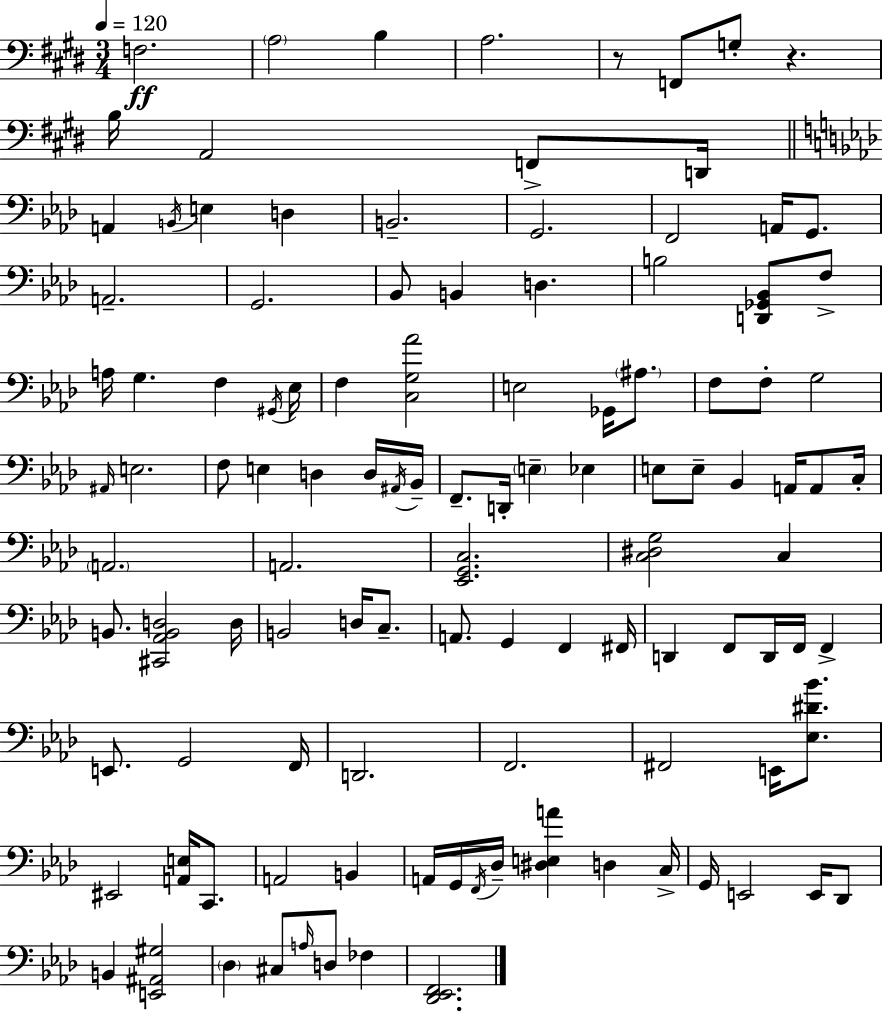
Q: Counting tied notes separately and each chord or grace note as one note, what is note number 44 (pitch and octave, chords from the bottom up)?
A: E3